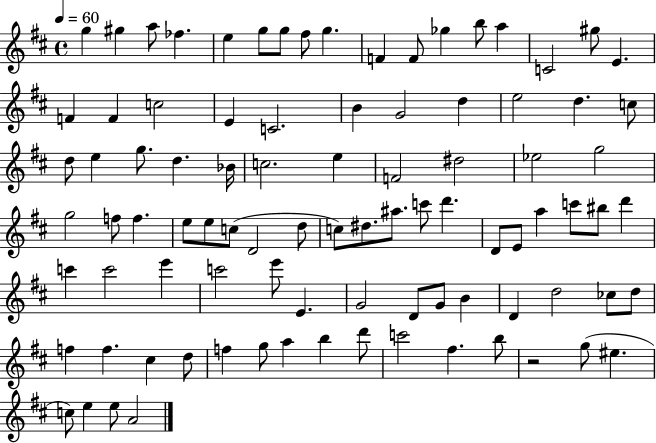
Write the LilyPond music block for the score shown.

{
  \clef treble
  \time 4/4
  \defaultTimeSignature
  \key d \major
  \tempo 4 = 60
  g''4 gis''4 a''8 fes''4. | e''4 g''8 g''8 fis''8 g''4. | f'4 f'8 ges''4 b''8 a''4 | c'2 gis''8 e'4. | \break f'4 f'4 c''2 | e'4 c'2. | b'4 g'2 d''4 | e''2 d''4. c''8 | \break d''8 e''4 g''8. d''4. bes'16 | c''2. e''4 | f'2 dis''2 | ees''2 g''2 | \break g''2 f''8 f''4. | e''8 e''8 c''8( d'2 d''8 | c''8) dis''8. ais''8. c'''8 d'''4. | d'8 e'8 a''4 c'''8 bis''8 d'''4 | \break c'''4 c'''2 e'''4 | c'''2 e'''8 e'4. | g'2 d'8 g'8 b'4 | d'4 d''2 ces''8 d''8 | \break f''4 f''4. cis''4 d''8 | f''4 g''8 a''4 b''4 d'''8 | c'''2 fis''4. b''8 | r2 g''8( eis''4. | \break c''8) e''4 e''8 a'2 | \bar "|."
}